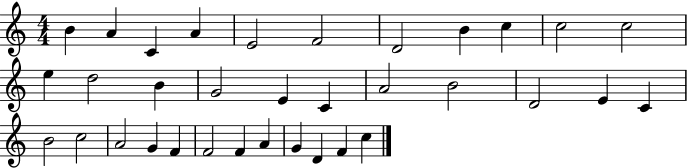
{
  \clef treble
  \numericTimeSignature
  \time 4/4
  \key c \major
  b'4 a'4 c'4 a'4 | e'2 f'2 | d'2 b'4 c''4 | c''2 c''2 | \break e''4 d''2 b'4 | g'2 e'4 c'4 | a'2 b'2 | d'2 e'4 c'4 | \break b'2 c''2 | a'2 g'4 f'4 | f'2 f'4 a'4 | g'4 d'4 f'4 c''4 | \break \bar "|."
}